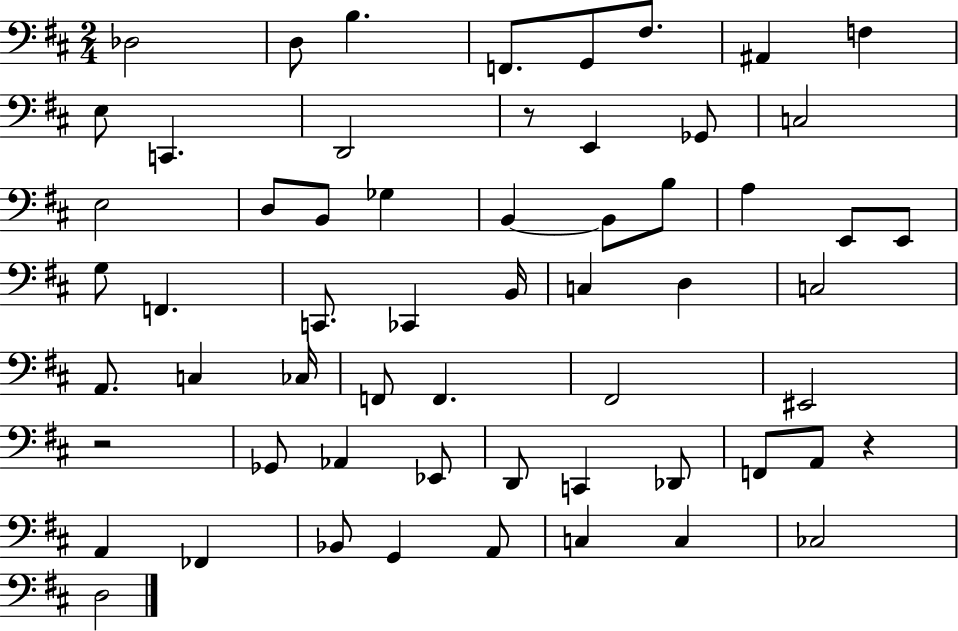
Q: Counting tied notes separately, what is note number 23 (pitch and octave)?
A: E2